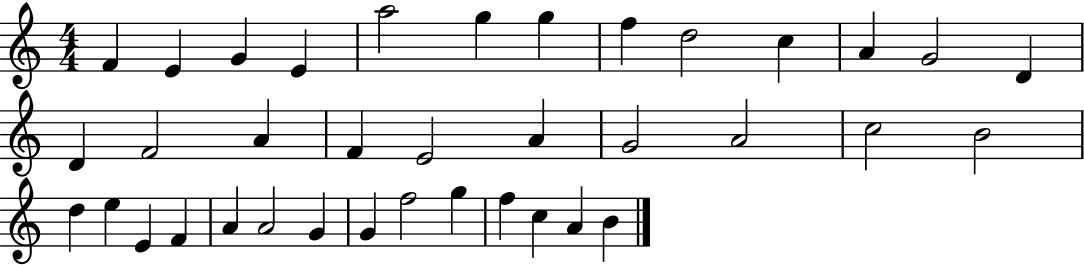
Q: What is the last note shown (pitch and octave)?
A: B4